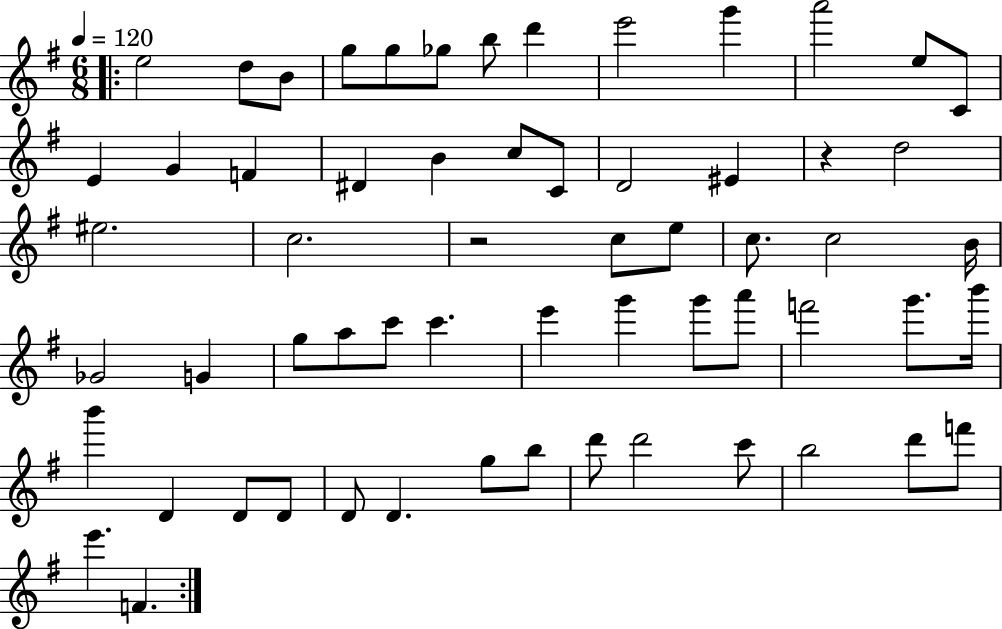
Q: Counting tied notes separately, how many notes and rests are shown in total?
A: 61